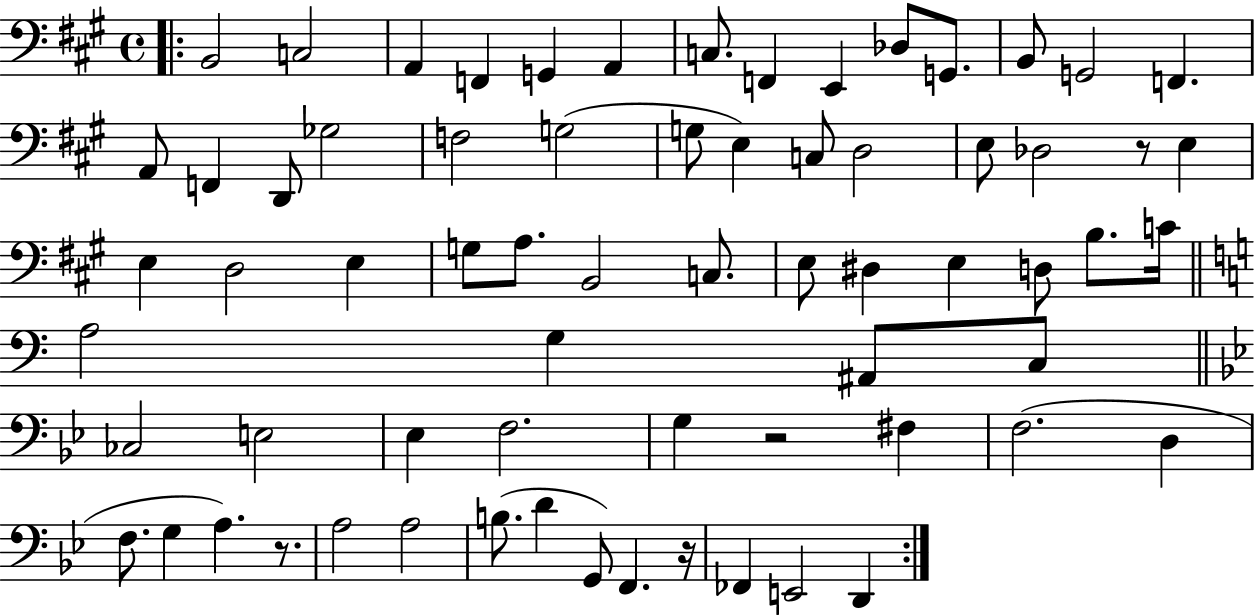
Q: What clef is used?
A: bass